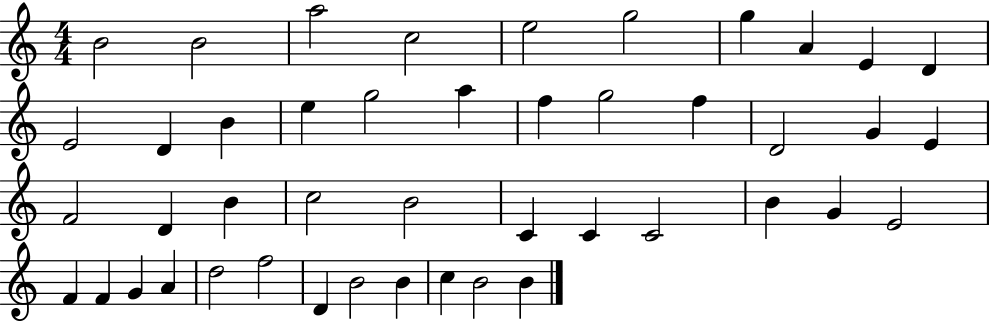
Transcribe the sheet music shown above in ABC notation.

X:1
T:
M:4/4
L:1/8
K:C
B4 B4 | a4 c4 | e4 g4 | g2 A2 E2 D2 |
E4 D2 B2 | e2 g4 a2 | f2 g4 f2 | D4 G2 E2 |
F4 D2 B2 | c4 B4 | C2 C2 C4 | B2 G2 E4 |
F2 F2 G2 A2 | d4 f4 | D2 B4 B2 | c2 B4 B2 |]